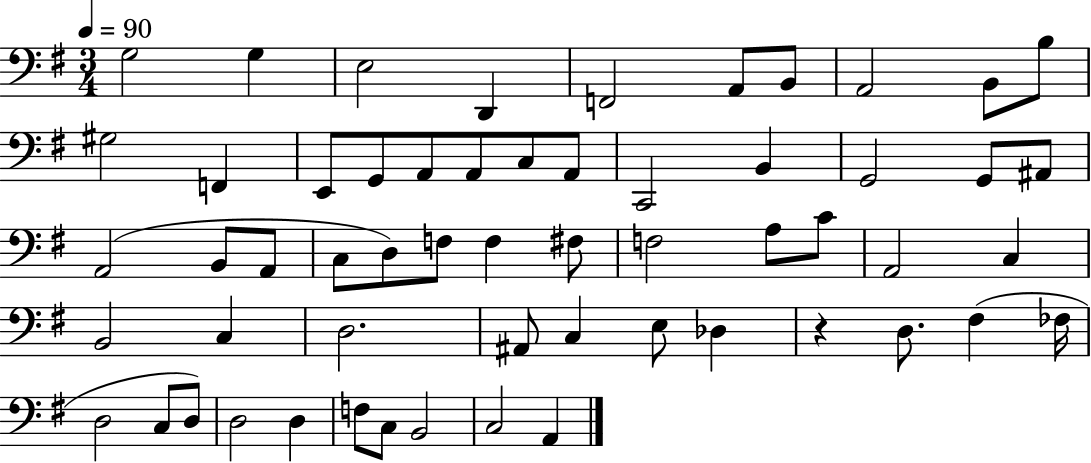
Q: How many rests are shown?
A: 1